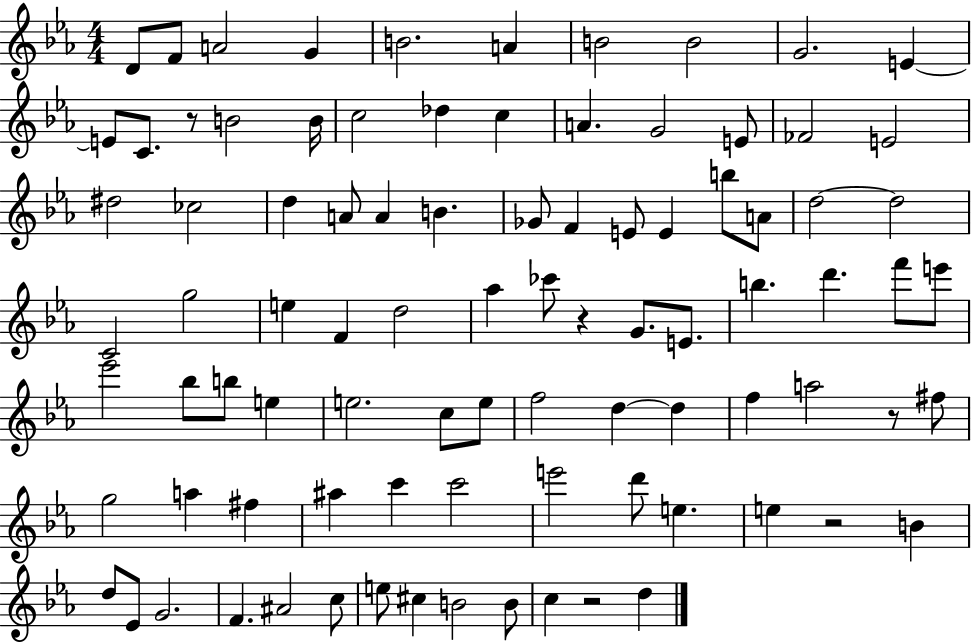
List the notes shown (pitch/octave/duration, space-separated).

D4/e F4/e A4/h G4/q B4/h. A4/q B4/h B4/h G4/h. E4/q E4/e C4/e. R/e B4/h B4/s C5/h Db5/q C5/q A4/q. G4/h E4/e Fb4/h E4/h D#5/h Cb5/h D5/q A4/e A4/q B4/q. Gb4/e F4/q E4/e E4/q B5/e A4/e D5/h D5/h C4/h G5/h E5/q F4/q D5/h Ab5/q Cb6/e R/q G4/e. E4/e. B5/q. D6/q. F6/e E6/e Eb6/h Bb5/e B5/e E5/q E5/h. C5/e E5/e F5/h D5/q D5/q F5/q A5/h R/e F#5/e G5/h A5/q F#5/q A#5/q C6/q C6/h E6/h D6/e E5/q. E5/q R/h B4/q D5/e Eb4/e G4/h. F4/q. A#4/h C5/e E5/e C#5/q B4/h B4/e C5/q R/h D5/q